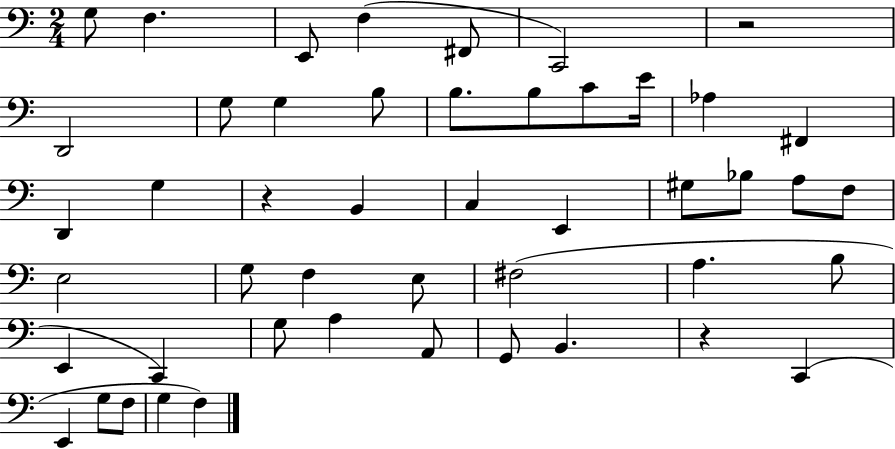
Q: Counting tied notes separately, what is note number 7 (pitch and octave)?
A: D2